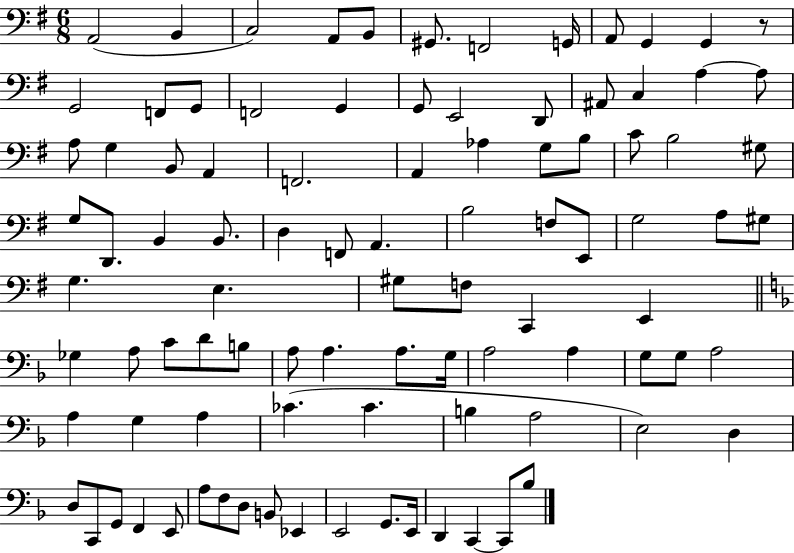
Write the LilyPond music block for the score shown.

{
  \clef bass
  \numericTimeSignature
  \time 6/8
  \key g \major
  a,2( b,4 | c2) a,8 b,8 | gis,8. f,2 g,16 | a,8 g,4 g,4 r8 | \break g,2 f,8 g,8 | f,2 g,4 | g,8 e,2 d,8 | ais,8 c4 a4~ a8 | \break a8 g4 b,8 a,4 | f,2. | a,4 aes4 g8 b8 | c'8 b2 gis8 | \break g8 d,8. b,4 b,8. | d4 f,8 a,4. | b2 f8 e,8 | g2 a8 gis8 | \break g4. e4. | gis8 f8 c,4 e,4 | \bar "||" \break \key f \major ges4 a8 c'8 d'8 b8 | a8 a4. a8. g16 | a2 a4 | g8 g8 a2 | \break a4 g4 a4 | ces'4.( ces'4. | b4 a2 | e2) d4 | \break d8 c,8 g,8 f,4 e,8 | a8 f8 d8 b,8 ees,4 | e,2 g,8. e,16 | d,4 c,4~ c,8 bes8 | \break \bar "|."
}